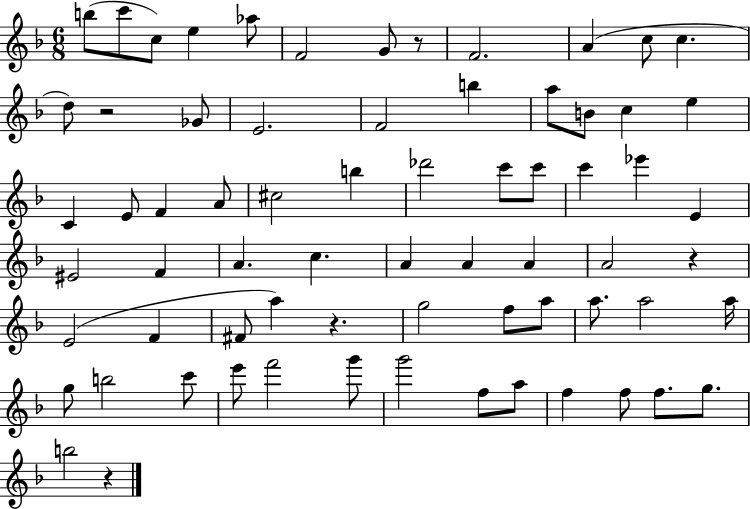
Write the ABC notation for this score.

X:1
T:
M:6/8
L:1/8
K:F
(=b c' c) e2 _a | F4 G z | F6 | (A2 c c3 |
d) z4 _G | E6 | F4 =b2 | a =B c2 e2 |
C2 E F2 A | ^c4 =b2 | _d'4 c' c' | c'2 _e'2 =E2 |
^E4 F2 | A3 c3 | A2 A2 A2 | A4 z2 |
(E4 F2 | ^F a2) z3 | g4 f a | a3/2 a4 a/2 |
g =b4 c' | e' f'4 g' | g'4 f a | f2 f f3/2 g3/2 |
=b4 z2 |]